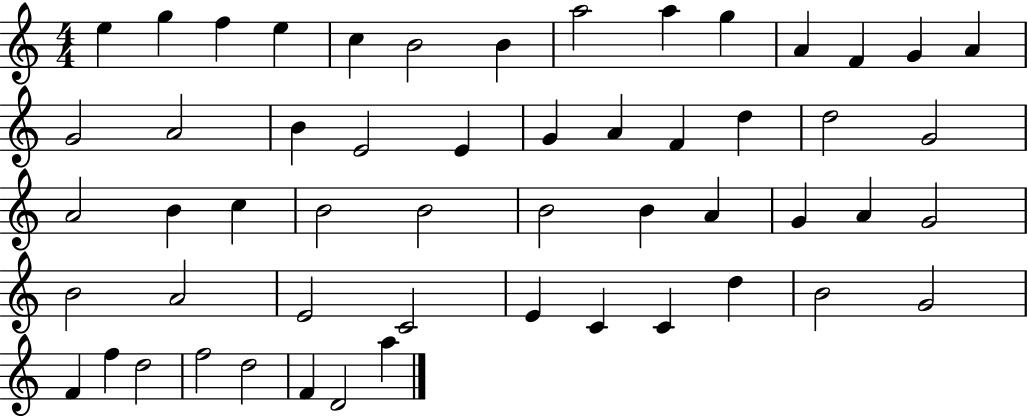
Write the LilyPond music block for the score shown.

{
  \clef treble
  \numericTimeSignature
  \time 4/4
  \key c \major
  e''4 g''4 f''4 e''4 | c''4 b'2 b'4 | a''2 a''4 g''4 | a'4 f'4 g'4 a'4 | \break g'2 a'2 | b'4 e'2 e'4 | g'4 a'4 f'4 d''4 | d''2 g'2 | \break a'2 b'4 c''4 | b'2 b'2 | b'2 b'4 a'4 | g'4 a'4 g'2 | \break b'2 a'2 | e'2 c'2 | e'4 c'4 c'4 d''4 | b'2 g'2 | \break f'4 f''4 d''2 | f''2 d''2 | f'4 d'2 a''4 | \bar "|."
}